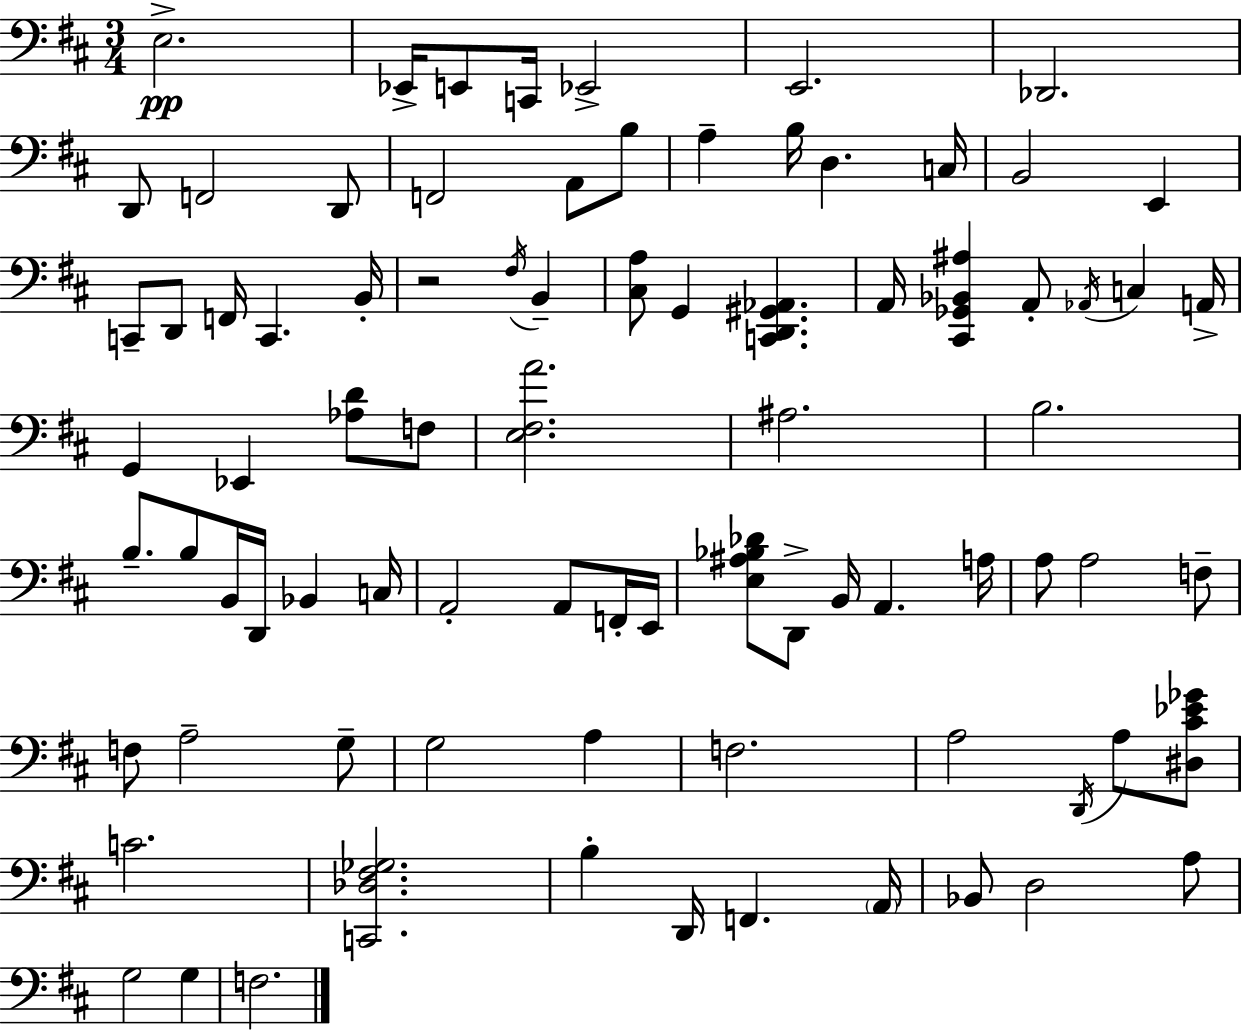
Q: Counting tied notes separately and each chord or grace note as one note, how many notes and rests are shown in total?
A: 83